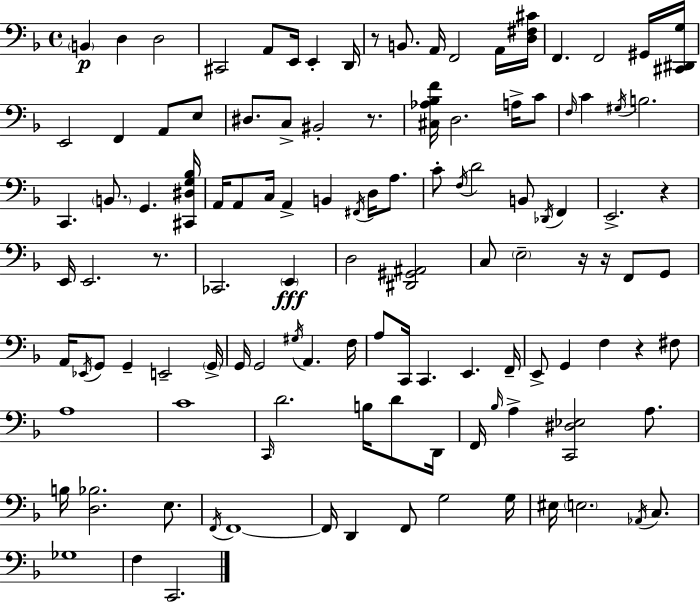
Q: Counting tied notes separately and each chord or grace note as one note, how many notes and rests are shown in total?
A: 117